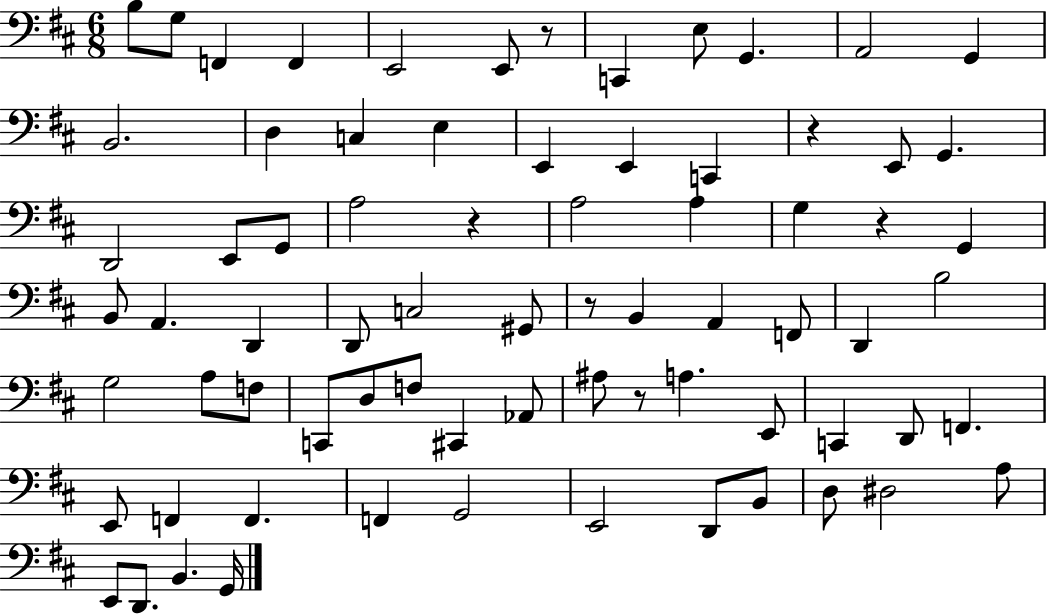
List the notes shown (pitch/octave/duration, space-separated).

B3/e G3/e F2/q F2/q E2/h E2/e R/e C2/q E3/e G2/q. A2/h G2/q B2/h. D3/q C3/q E3/q E2/q E2/q C2/q R/q E2/e G2/q. D2/h E2/e G2/e A3/h R/q A3/h A3/q G3/q R/q G2/q B2/e A2/q. D2/q D2/e C3/h G#2/e R/e B2/q A2/q F2/e D2/q B3/h G3/h A3/e F3/e C2/e D3/e F3/e C#2/q Ab2/e A#3/e R/e A3/q. E2/e C2/q D2/e F2/q. E2/e F2/q F2/q. F2/q G2/h E2/h D2/e B2/e D3/e D#3/h A3/e E2/e D2/e. B2/q. G2/s